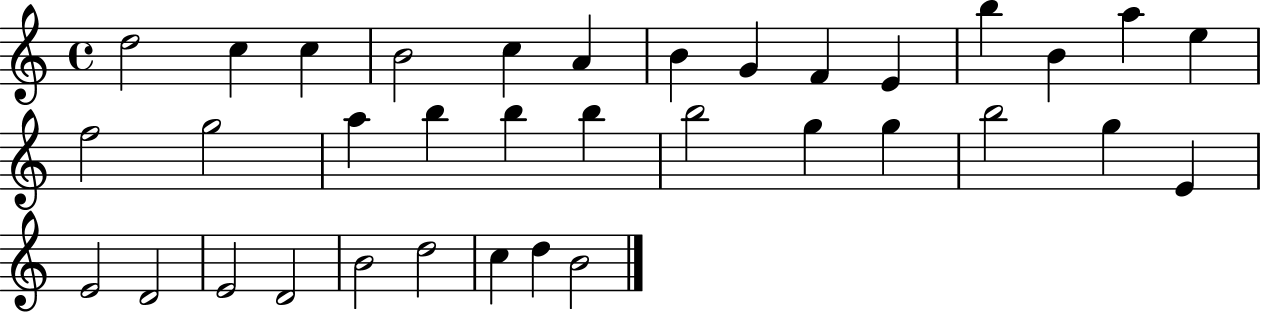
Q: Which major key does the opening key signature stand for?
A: C major